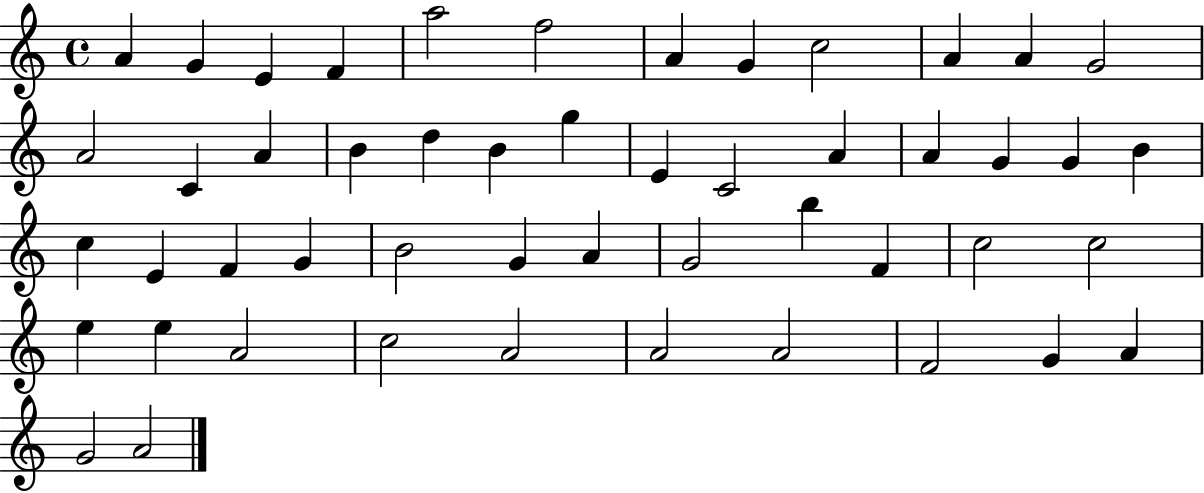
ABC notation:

X:1
T:
M:C
L:1/8
K:C
A2 G2 E2 F2 | a4 f4 | A2 G2 c4 | A2 A2 G4 |
A4 C2 A2 | B2 d2 B2 g2 | E2 C4 A2 | A2 G2 G2 B2 |
c2 E2 F2 G2 | B4 G2 A2 | G4 b2 F2 | c4 c4 |
e2 e2 A4 | c4 A4 | A4 A4 | F4 G2 A2 |
G4 A4 |]